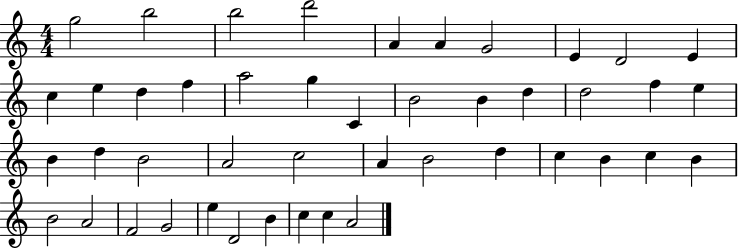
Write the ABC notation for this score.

X:1
T:
M:4/4
L:1/8
K:C
g4 b4 | b4 d'4 | A2 A2 G4 | E2 D4 E2 |
c2 e2 d2 f2 | a4 g2 C2 | B4 B2 d2 | d4 f2 e2 |
B2 d2 B4 | A4 c4 | A2 B4 d2 | c2 B2 c2 B2 |
B4 A4 | F4 G4 | e2 D4 B2 | c2 c2 A4 |]